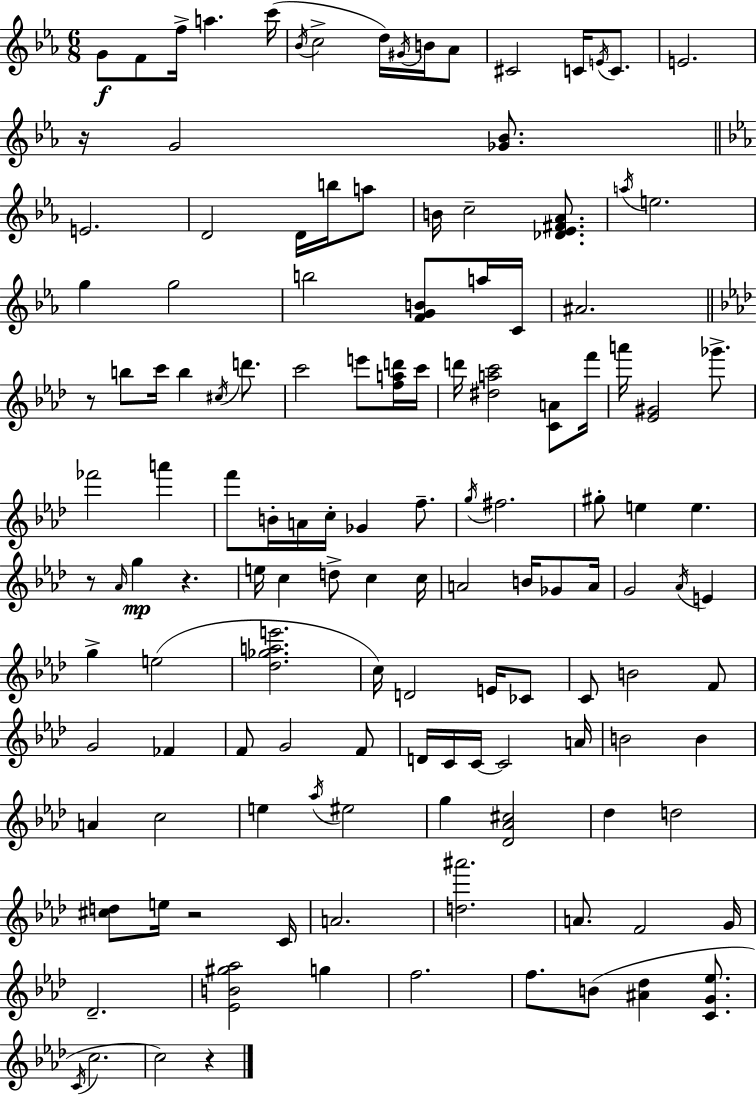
G4/e F4/e F5/s A5/q. C6/s {Bb4/s} C5/h D5/s {G#4/s} B4/s Ab4/e C#4/h C4/s {E4/s} C4/e. E4/h. R/s G4/h [Gb4,Bb4]/e. E4/h. D4/h D4/s B5/s A5/e B4/s C5/h [Db4,Eb4,F#4,Ab4]/e. {A5/s} E5/h. G5/q G5/h B5/h [F4,G4,B4]/e A5/s C4/s A#4/h. R/e B5/e C6/s B5/q {C#5/s} D6/e. C6/h E6/e [F5,A5,D6]/s C6/s D6/s [D#5,A5,C6]/h [C4,A4]/e F6/s A6/s [Eb4,G#4]/h Gb6/e. Fb6/h A6/q F6/e B4/s A4/s C5/s Gb4/q F5/e. {G5/s} F#5/h. G#5/e E5/q E5/q. R/e {Ab4/s} G5/q R/q. E5/s C5/q D5/e C5/q C5/s A4/h B4/s Gb4/e A4/s G4/h {Ab4/s} E4/q G5/q E5/h [Db5,Gb5,A5,E6]/h. C5/s D4/h E4/s Cb4/e C4/e B4/h F4/e G4/h Fb4/q F4/e G4/h F4/e D4/s C4/s C4/s C4/h A4/s B4/h B4/q A4/q C5/h E5/q {Ab5/s} E#5/h G5/q [Db4,Ab4,C#5]/h Db5/q D5/h [C#5,D5]/e E5/s R/h C4/s A4/h. [D5,A#6]/h. A4/e. F4/h G4/s Db4/h. [Eb4,B4,G#5,Ab5]/h G5/q F5/h. F5/e. B4/e [A#4,Db5]/q [C4,G4,Eb5]/e. {C4/s} C5/h. C5/h R/q